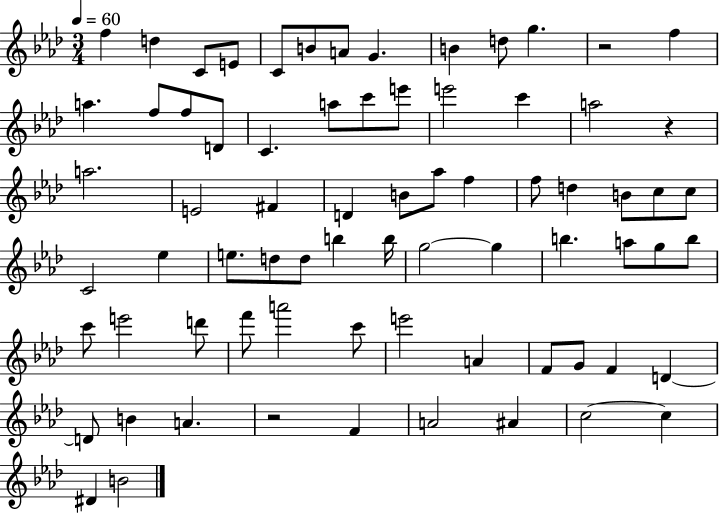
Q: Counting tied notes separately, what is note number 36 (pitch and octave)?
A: C4